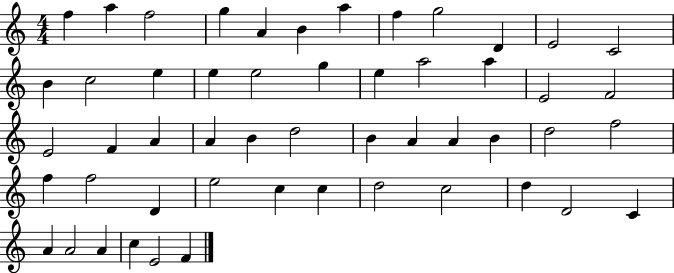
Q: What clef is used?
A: treble